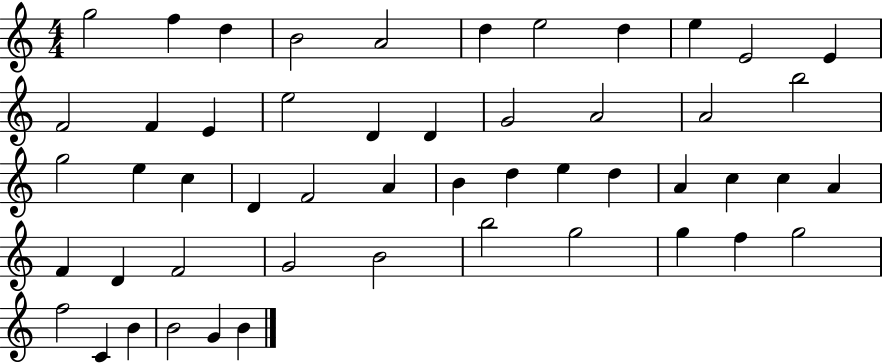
X:1
T:
M:4/4
L:1/8
K:C
g4 f2 d2 | B4 A4 | d2 e4 d2 | e2 E4 E2 |
F4 F2 E2 | e4 D2 D2 | G4 A4 | A4 b4 |
g4 e2 c2 | D2 F4 A2 | B2 d2 e2 d2 | A2 c2 c2 A2 |
F2 D2 F4 | G4 B4 | b4 g4 | g2 f2 g4 |
f4 C2 B2 | B4 G2 B2 |]